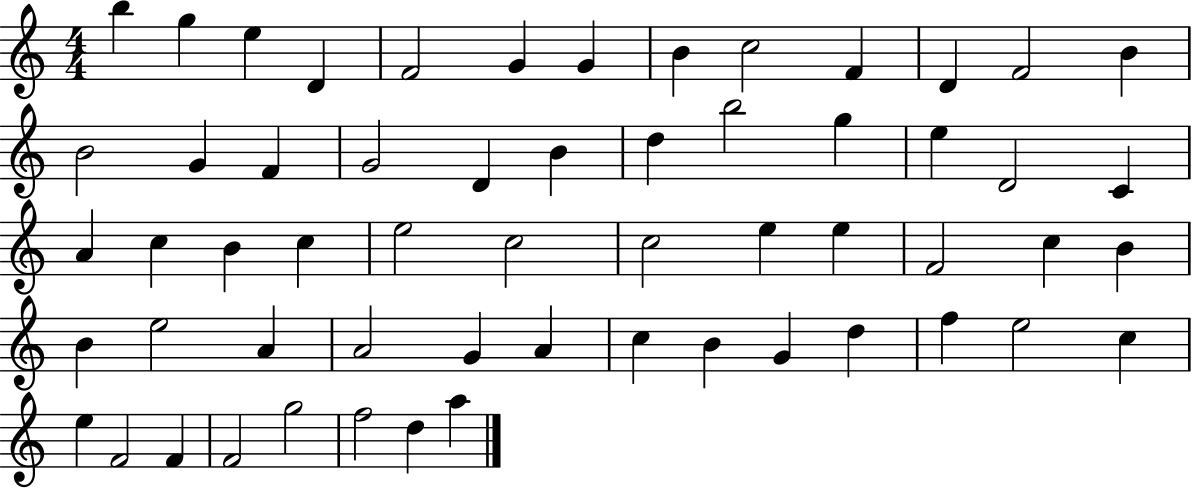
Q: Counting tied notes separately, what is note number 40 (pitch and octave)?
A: A4